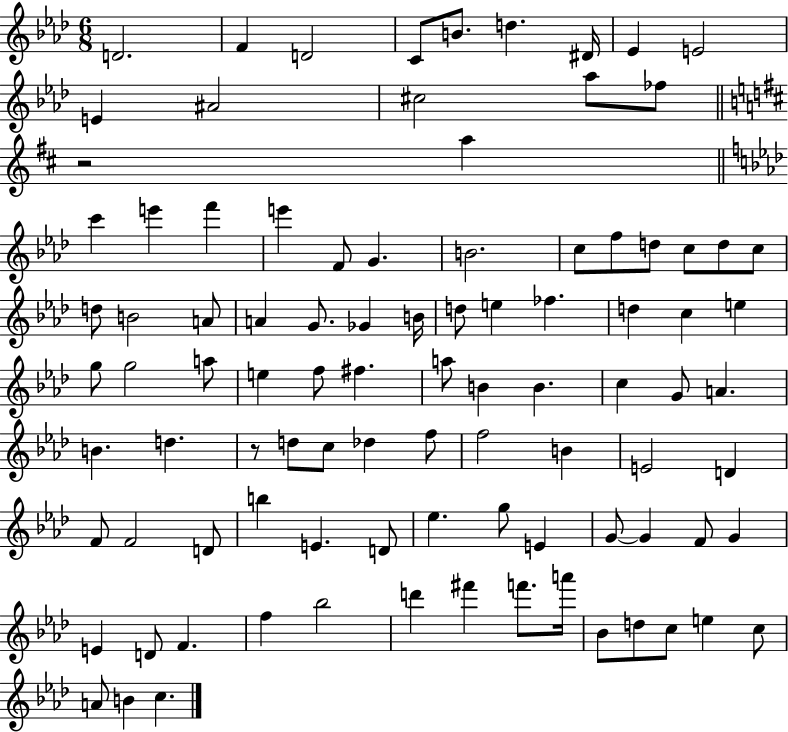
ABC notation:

X:1
T:
M:6/8
L:1/8
K:Ab
=D6 | F2 =D4 | C =B3/2 =d3 ^D/2 | E2 =E4 |
=E2 ^A4 | ^c4 a _f ||
K:D
z4 a2 ||
K:Fm
c'2 =e'2 f'2 | =e'2 F G3 | =B6 | c f =d c =d c |
=d =B4 =A | =A2 G3/2 _G2 =B/2 | =d =e2 _f3 | =d2 c2 =e2 |
g g4 =a | =e2 f ^f3 | =a =B2 =B3 | c2 G =A3 |
=B3 =d3 | z =d c _d2 f | f4 =B2 | =E4 =D2 |
F F4 =D | =b2 =E3 =D | e3 g =E2 | G- G2 F G2 |
=E2 =D F3 | f2 b4 | =d'2 ^f'2 =f'3/2 =a'/2 | B =d c =e2 c |
=A =B2 c3 |]